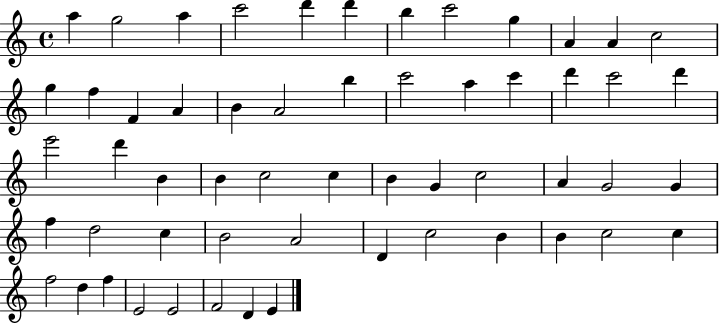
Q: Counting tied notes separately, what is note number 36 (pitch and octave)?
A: G4